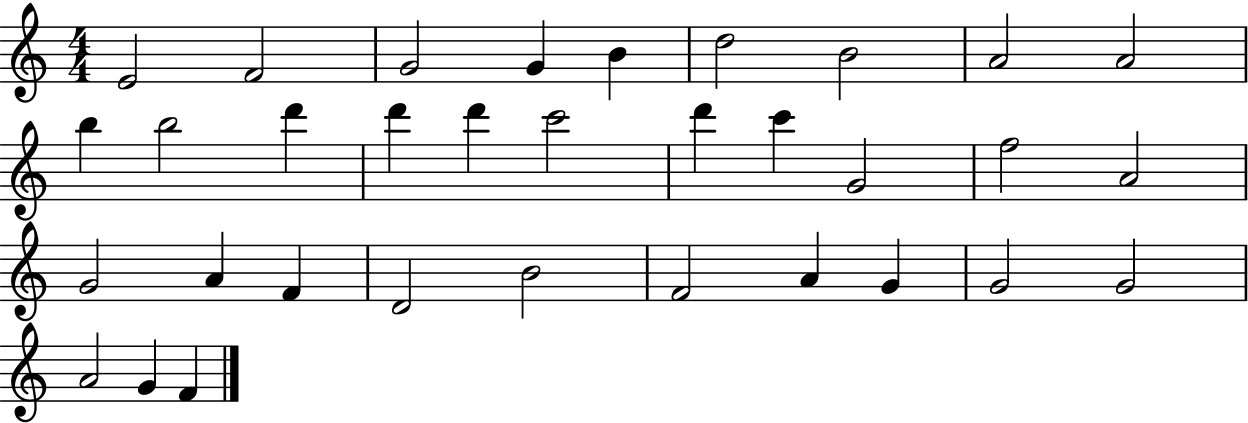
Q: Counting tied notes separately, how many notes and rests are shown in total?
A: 33